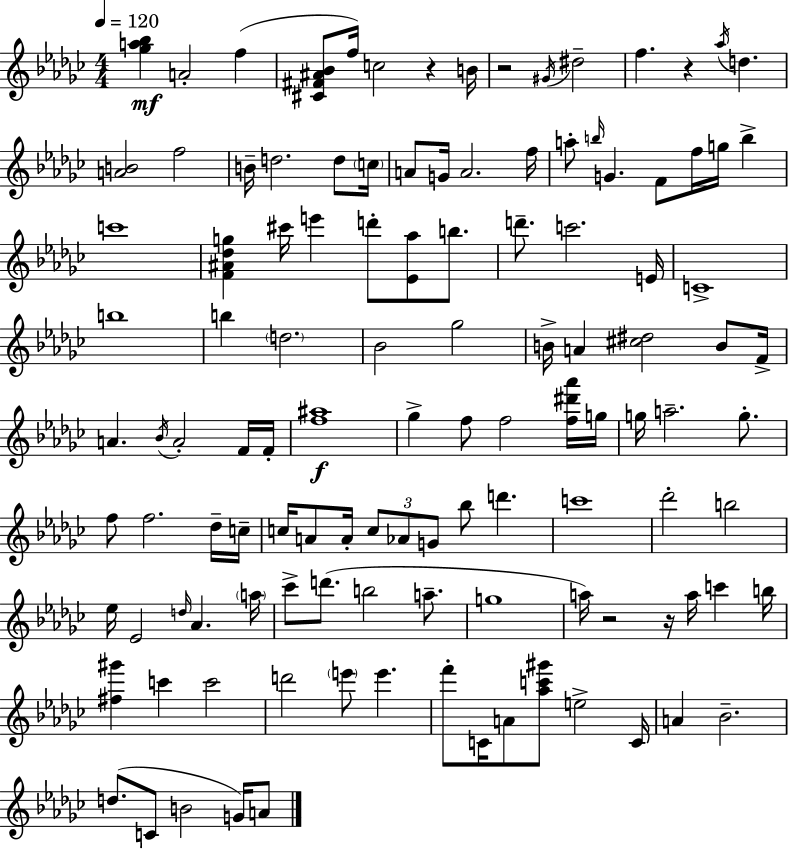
{
  \clef treble
  \numericTimeSignature
  \time 4/4
  \key ees \minor
  \tempo 4 = 120
  <ges'' a'' bes''>4\mf a'2-. f''4( | <cis' fis' ais' bes'>8 f''16) c''2 r4 b'16 | r2 \acciaccatura { gis'16 } dis''2-- | f''4. r4 \acciaccatura { aes''16 } d''4. | \break <a' b'>2 f''2 | b'16-- d''2. d''8 \parenthesize c''16 | a'8 g'16 a'2. f''16 | a''8-. \grace { b''16 } g'4. f'8 f''16 g''16 b''4-> | \break c'''1 | <f' ais' des'' g''>4 cis'''16 e'''4 d'''8-. <ees' aes''>8 b''8. | d'''8.-- c'''2. e'16 | c'1-> | \break b''1 | b''4 \parenthesize d''2. | bes'2 ges''2 | b'16-> a'4 <cis'' dis''>2 b'8 f'16-> | \break a'4. \acciaccatura { bes'16 } a'2-. f'16 f'16-. | <f'' ais''>1\f | ges''4-> f''8 f''2 <f'' dis''' aes'''>16 g''16 | g''16 a''2.-- g''8.-. | \break f''8 f''2. des''16-- c''16-- | c''16 a'8 a'16-. \tuplet 3/2 { c''8 aes'8 g'8 } bes''8 d'''4. | c'''1 | des'''2-. b''2 | \break ees''16 ees'2 \grace { d''16 } aes'4. \parenthesize a''16 | ces'''8-> d'''8.( b''2 a''8.-- | g''1 | a''16) r2 r16 a''16 c'''4 b''16 | \break <fis'' gis'''>4 c'''4 c'''2 | d'''2 \parenthesize e'''8 e'''4. | f'''8-. c'16 a'8 <aes'' c''' gis'''>8 e''2-> c'16 | a'4 bes'2.-- | \break d''8.( c'8 b'2 g'16) a'8 | \bar "|."
}